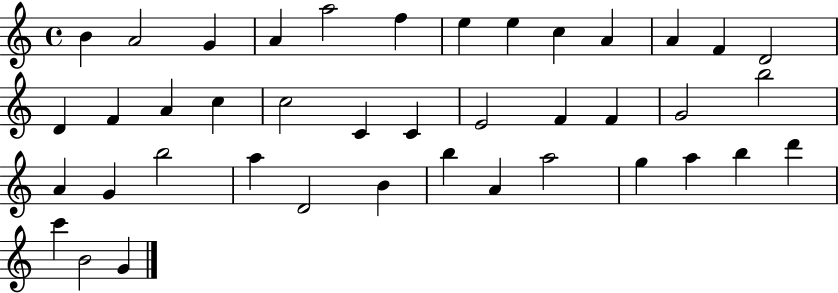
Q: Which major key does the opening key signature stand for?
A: C major